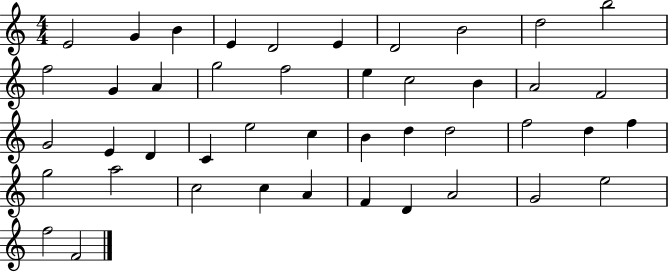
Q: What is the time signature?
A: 4/4